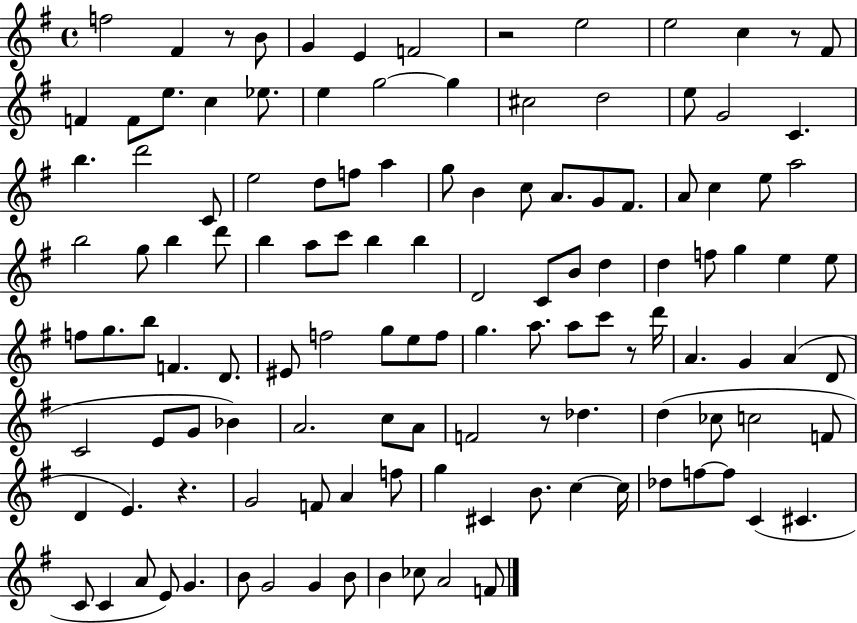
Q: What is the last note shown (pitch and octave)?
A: F4